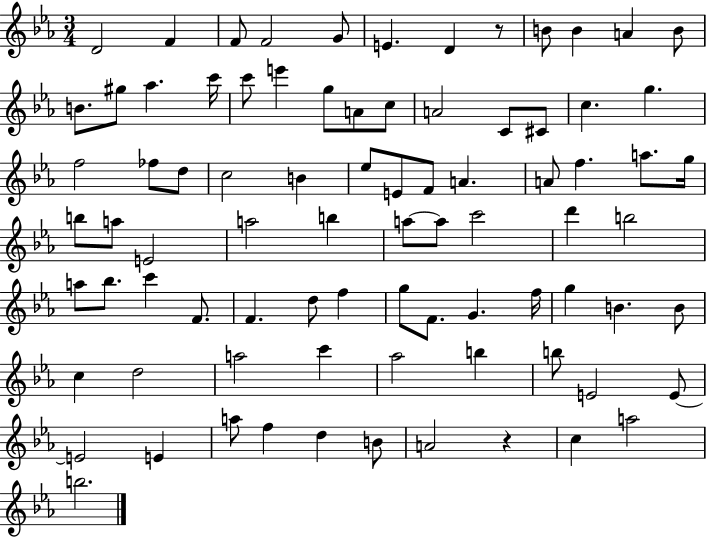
{
  \clef treble
  \numericTimeSignature
  \time 3/4
  \key ees \major
  d'2 f'4 | f'8 f'2 g'8 | e'4. d'4 r8 | b'8 b'4 a'4 b'8 | \break b'8. gis''8 aes''4. c'''16 | c'''8 e'''4 g''8 a'8 c''8 | a'2 c'8 cis'8 | c''4. g''4. | \break f''2 fes''8 d''8 | c''2 b'4 | ees''8 e'8 f'8 a'4. | a'8 f''4. a''8. g''16 | \break b''8 a''8 e'2 | a''2 b''4 | a''8~ a''8 c'''2 | d'''4 b''2 | \break a''8 bes''8. c'''4 f'8. | f'4. d''8 f''4 | g''8 f'8. g'4. f''16 | g''4 b'4. b'8 | \break c''4 d''2 | a''2 c'''4 | aes''2 b''4 | b''8 e'2 e'8~ | \break e'2 e'4 | a''8 f''4 d''4 b'8 | a'2 r4 | c''4 a''2 | \break b''2. | \bar "|."
}